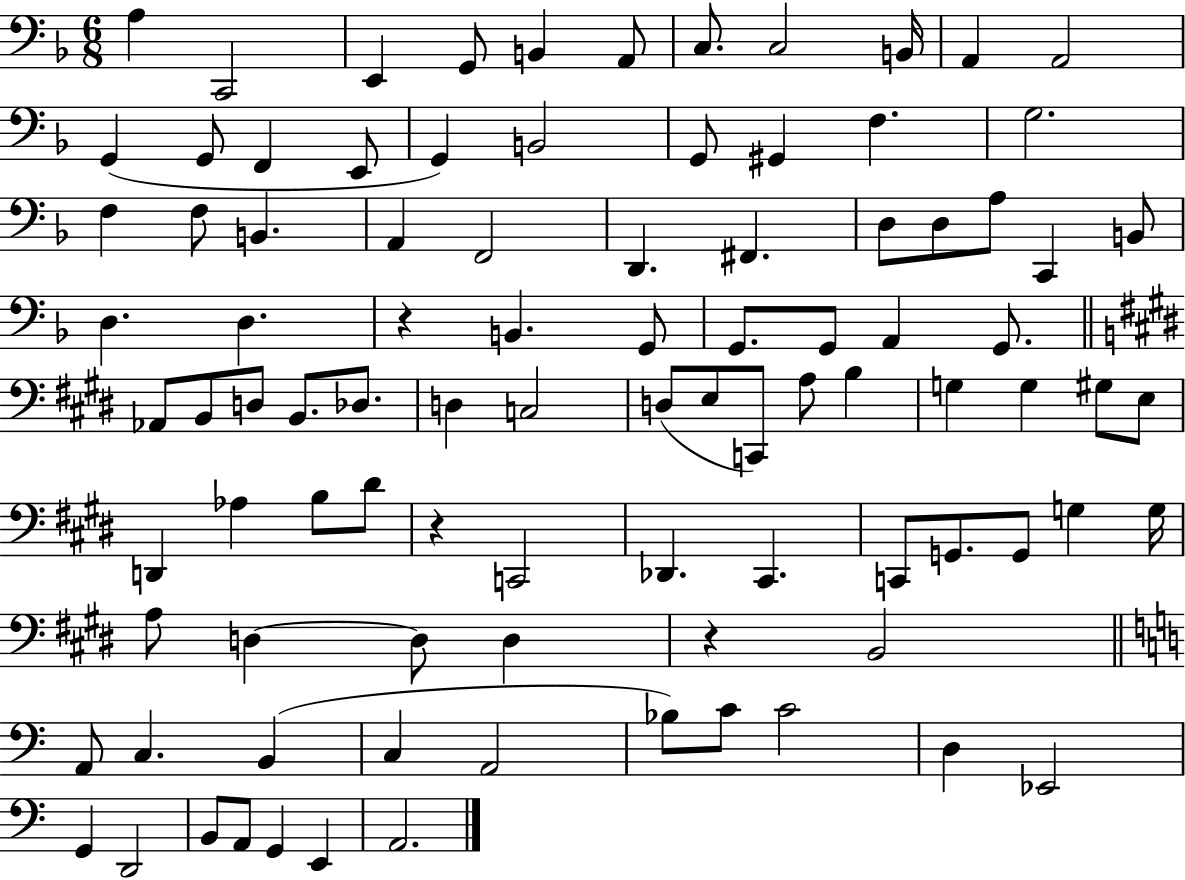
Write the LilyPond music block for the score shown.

{
  \clef bass
  \numericTimeSignature
  \time 6/8
  \key f \major
  a4 c,2 | e,4 g,8 b,4 a,8 | c8. c2 b,16 | a,4 a,2 | \break g,4( g,8 f,4 e,8 | g,4) b,2 | g,8 gis,4 f4. | g2. | \break f4 f8 b,4. | a,4 f,2 | d,4. fis,4. | d8 d8 a8 c,4 b,8 | \break d4. d4. | r4 b,4. g,8 | g,8. g,8 a,4 g,8. | \bar "||" \break \key e \major aes,8 b,8 d8 b,8. des8. | d4 c2 | d8( e8 c,8) a8 b4 | g4 g4 gis8 e8 | \break d,4 aes4 b8 dis'8 | r4 c,2 | des,4. cis,4. | c,8 g,8. g,8 g4 g16 | \break a8 d4~ d8 d4 | r4 b,2 | \bar "||" \break \key c \major a,8 c4. b,4( | c4 a,2 | bes8) c'8 c'2 | d4 ees,2 | \break g,4 d,2 | b,8 a,8 g,4 e,4 | a,2. | \bar "|."
}